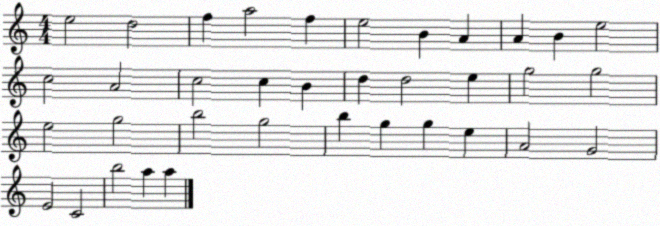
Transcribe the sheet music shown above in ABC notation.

X:1
T:
M:4/4
L:1/8
K:C
e4 d4 | f2 a4 f2 | e4 B2 A2 | A2 B2 e4 |
c4 A4 | c4 c2 B2 | d2 d4 e2 | g4 g4 |
e4 g4 | b4 g4 | b2 g2 g2 e2 | A4 G4 |
E4 C4 | b4 a2 a2 |]